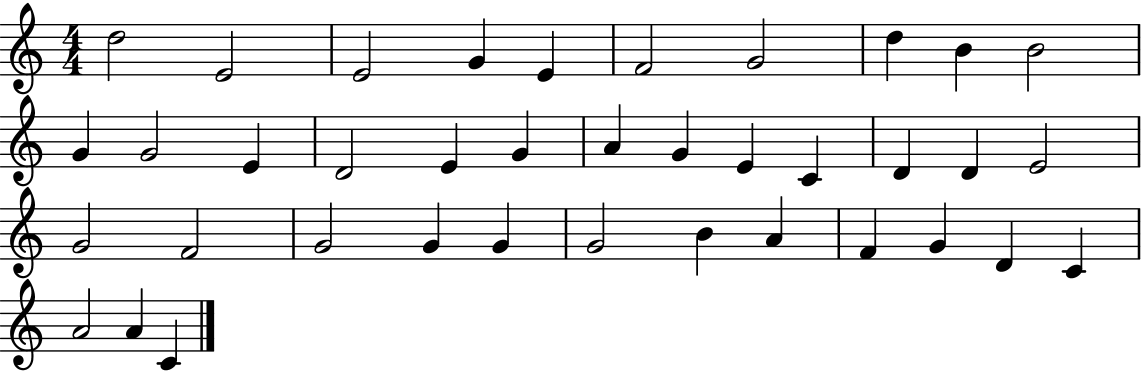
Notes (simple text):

D5/h E4/h E4/h G4/q E4/q F4/h G4/h D5/q B4/q B4/h G4/q G4/h E4/q D4/h E4/q G4/q A4/q G4/q E4/q C4/q D4/q D4/q E4/h G4/h F4/h G4/h G4/q G4/q G4/h B4/q A4/q F4/q G4/q D4/q C4/q A4/h A4/q C4/q